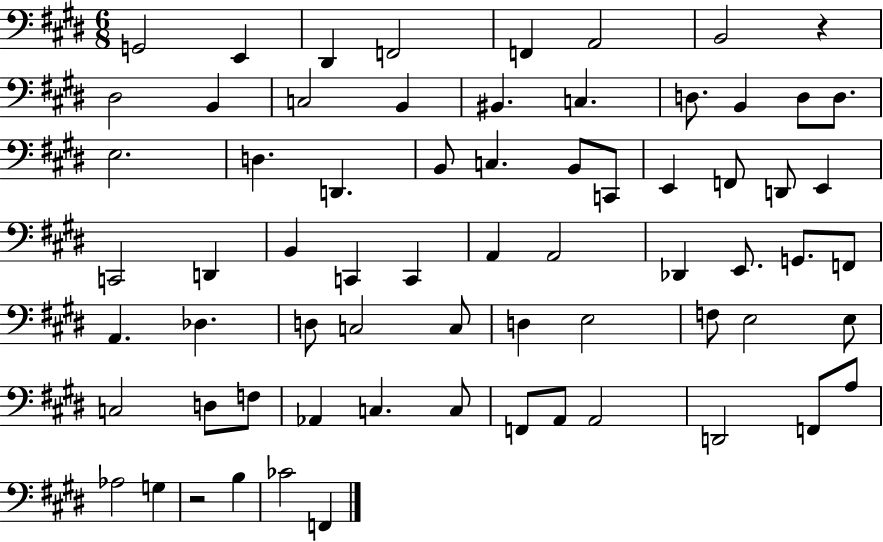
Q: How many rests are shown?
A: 2